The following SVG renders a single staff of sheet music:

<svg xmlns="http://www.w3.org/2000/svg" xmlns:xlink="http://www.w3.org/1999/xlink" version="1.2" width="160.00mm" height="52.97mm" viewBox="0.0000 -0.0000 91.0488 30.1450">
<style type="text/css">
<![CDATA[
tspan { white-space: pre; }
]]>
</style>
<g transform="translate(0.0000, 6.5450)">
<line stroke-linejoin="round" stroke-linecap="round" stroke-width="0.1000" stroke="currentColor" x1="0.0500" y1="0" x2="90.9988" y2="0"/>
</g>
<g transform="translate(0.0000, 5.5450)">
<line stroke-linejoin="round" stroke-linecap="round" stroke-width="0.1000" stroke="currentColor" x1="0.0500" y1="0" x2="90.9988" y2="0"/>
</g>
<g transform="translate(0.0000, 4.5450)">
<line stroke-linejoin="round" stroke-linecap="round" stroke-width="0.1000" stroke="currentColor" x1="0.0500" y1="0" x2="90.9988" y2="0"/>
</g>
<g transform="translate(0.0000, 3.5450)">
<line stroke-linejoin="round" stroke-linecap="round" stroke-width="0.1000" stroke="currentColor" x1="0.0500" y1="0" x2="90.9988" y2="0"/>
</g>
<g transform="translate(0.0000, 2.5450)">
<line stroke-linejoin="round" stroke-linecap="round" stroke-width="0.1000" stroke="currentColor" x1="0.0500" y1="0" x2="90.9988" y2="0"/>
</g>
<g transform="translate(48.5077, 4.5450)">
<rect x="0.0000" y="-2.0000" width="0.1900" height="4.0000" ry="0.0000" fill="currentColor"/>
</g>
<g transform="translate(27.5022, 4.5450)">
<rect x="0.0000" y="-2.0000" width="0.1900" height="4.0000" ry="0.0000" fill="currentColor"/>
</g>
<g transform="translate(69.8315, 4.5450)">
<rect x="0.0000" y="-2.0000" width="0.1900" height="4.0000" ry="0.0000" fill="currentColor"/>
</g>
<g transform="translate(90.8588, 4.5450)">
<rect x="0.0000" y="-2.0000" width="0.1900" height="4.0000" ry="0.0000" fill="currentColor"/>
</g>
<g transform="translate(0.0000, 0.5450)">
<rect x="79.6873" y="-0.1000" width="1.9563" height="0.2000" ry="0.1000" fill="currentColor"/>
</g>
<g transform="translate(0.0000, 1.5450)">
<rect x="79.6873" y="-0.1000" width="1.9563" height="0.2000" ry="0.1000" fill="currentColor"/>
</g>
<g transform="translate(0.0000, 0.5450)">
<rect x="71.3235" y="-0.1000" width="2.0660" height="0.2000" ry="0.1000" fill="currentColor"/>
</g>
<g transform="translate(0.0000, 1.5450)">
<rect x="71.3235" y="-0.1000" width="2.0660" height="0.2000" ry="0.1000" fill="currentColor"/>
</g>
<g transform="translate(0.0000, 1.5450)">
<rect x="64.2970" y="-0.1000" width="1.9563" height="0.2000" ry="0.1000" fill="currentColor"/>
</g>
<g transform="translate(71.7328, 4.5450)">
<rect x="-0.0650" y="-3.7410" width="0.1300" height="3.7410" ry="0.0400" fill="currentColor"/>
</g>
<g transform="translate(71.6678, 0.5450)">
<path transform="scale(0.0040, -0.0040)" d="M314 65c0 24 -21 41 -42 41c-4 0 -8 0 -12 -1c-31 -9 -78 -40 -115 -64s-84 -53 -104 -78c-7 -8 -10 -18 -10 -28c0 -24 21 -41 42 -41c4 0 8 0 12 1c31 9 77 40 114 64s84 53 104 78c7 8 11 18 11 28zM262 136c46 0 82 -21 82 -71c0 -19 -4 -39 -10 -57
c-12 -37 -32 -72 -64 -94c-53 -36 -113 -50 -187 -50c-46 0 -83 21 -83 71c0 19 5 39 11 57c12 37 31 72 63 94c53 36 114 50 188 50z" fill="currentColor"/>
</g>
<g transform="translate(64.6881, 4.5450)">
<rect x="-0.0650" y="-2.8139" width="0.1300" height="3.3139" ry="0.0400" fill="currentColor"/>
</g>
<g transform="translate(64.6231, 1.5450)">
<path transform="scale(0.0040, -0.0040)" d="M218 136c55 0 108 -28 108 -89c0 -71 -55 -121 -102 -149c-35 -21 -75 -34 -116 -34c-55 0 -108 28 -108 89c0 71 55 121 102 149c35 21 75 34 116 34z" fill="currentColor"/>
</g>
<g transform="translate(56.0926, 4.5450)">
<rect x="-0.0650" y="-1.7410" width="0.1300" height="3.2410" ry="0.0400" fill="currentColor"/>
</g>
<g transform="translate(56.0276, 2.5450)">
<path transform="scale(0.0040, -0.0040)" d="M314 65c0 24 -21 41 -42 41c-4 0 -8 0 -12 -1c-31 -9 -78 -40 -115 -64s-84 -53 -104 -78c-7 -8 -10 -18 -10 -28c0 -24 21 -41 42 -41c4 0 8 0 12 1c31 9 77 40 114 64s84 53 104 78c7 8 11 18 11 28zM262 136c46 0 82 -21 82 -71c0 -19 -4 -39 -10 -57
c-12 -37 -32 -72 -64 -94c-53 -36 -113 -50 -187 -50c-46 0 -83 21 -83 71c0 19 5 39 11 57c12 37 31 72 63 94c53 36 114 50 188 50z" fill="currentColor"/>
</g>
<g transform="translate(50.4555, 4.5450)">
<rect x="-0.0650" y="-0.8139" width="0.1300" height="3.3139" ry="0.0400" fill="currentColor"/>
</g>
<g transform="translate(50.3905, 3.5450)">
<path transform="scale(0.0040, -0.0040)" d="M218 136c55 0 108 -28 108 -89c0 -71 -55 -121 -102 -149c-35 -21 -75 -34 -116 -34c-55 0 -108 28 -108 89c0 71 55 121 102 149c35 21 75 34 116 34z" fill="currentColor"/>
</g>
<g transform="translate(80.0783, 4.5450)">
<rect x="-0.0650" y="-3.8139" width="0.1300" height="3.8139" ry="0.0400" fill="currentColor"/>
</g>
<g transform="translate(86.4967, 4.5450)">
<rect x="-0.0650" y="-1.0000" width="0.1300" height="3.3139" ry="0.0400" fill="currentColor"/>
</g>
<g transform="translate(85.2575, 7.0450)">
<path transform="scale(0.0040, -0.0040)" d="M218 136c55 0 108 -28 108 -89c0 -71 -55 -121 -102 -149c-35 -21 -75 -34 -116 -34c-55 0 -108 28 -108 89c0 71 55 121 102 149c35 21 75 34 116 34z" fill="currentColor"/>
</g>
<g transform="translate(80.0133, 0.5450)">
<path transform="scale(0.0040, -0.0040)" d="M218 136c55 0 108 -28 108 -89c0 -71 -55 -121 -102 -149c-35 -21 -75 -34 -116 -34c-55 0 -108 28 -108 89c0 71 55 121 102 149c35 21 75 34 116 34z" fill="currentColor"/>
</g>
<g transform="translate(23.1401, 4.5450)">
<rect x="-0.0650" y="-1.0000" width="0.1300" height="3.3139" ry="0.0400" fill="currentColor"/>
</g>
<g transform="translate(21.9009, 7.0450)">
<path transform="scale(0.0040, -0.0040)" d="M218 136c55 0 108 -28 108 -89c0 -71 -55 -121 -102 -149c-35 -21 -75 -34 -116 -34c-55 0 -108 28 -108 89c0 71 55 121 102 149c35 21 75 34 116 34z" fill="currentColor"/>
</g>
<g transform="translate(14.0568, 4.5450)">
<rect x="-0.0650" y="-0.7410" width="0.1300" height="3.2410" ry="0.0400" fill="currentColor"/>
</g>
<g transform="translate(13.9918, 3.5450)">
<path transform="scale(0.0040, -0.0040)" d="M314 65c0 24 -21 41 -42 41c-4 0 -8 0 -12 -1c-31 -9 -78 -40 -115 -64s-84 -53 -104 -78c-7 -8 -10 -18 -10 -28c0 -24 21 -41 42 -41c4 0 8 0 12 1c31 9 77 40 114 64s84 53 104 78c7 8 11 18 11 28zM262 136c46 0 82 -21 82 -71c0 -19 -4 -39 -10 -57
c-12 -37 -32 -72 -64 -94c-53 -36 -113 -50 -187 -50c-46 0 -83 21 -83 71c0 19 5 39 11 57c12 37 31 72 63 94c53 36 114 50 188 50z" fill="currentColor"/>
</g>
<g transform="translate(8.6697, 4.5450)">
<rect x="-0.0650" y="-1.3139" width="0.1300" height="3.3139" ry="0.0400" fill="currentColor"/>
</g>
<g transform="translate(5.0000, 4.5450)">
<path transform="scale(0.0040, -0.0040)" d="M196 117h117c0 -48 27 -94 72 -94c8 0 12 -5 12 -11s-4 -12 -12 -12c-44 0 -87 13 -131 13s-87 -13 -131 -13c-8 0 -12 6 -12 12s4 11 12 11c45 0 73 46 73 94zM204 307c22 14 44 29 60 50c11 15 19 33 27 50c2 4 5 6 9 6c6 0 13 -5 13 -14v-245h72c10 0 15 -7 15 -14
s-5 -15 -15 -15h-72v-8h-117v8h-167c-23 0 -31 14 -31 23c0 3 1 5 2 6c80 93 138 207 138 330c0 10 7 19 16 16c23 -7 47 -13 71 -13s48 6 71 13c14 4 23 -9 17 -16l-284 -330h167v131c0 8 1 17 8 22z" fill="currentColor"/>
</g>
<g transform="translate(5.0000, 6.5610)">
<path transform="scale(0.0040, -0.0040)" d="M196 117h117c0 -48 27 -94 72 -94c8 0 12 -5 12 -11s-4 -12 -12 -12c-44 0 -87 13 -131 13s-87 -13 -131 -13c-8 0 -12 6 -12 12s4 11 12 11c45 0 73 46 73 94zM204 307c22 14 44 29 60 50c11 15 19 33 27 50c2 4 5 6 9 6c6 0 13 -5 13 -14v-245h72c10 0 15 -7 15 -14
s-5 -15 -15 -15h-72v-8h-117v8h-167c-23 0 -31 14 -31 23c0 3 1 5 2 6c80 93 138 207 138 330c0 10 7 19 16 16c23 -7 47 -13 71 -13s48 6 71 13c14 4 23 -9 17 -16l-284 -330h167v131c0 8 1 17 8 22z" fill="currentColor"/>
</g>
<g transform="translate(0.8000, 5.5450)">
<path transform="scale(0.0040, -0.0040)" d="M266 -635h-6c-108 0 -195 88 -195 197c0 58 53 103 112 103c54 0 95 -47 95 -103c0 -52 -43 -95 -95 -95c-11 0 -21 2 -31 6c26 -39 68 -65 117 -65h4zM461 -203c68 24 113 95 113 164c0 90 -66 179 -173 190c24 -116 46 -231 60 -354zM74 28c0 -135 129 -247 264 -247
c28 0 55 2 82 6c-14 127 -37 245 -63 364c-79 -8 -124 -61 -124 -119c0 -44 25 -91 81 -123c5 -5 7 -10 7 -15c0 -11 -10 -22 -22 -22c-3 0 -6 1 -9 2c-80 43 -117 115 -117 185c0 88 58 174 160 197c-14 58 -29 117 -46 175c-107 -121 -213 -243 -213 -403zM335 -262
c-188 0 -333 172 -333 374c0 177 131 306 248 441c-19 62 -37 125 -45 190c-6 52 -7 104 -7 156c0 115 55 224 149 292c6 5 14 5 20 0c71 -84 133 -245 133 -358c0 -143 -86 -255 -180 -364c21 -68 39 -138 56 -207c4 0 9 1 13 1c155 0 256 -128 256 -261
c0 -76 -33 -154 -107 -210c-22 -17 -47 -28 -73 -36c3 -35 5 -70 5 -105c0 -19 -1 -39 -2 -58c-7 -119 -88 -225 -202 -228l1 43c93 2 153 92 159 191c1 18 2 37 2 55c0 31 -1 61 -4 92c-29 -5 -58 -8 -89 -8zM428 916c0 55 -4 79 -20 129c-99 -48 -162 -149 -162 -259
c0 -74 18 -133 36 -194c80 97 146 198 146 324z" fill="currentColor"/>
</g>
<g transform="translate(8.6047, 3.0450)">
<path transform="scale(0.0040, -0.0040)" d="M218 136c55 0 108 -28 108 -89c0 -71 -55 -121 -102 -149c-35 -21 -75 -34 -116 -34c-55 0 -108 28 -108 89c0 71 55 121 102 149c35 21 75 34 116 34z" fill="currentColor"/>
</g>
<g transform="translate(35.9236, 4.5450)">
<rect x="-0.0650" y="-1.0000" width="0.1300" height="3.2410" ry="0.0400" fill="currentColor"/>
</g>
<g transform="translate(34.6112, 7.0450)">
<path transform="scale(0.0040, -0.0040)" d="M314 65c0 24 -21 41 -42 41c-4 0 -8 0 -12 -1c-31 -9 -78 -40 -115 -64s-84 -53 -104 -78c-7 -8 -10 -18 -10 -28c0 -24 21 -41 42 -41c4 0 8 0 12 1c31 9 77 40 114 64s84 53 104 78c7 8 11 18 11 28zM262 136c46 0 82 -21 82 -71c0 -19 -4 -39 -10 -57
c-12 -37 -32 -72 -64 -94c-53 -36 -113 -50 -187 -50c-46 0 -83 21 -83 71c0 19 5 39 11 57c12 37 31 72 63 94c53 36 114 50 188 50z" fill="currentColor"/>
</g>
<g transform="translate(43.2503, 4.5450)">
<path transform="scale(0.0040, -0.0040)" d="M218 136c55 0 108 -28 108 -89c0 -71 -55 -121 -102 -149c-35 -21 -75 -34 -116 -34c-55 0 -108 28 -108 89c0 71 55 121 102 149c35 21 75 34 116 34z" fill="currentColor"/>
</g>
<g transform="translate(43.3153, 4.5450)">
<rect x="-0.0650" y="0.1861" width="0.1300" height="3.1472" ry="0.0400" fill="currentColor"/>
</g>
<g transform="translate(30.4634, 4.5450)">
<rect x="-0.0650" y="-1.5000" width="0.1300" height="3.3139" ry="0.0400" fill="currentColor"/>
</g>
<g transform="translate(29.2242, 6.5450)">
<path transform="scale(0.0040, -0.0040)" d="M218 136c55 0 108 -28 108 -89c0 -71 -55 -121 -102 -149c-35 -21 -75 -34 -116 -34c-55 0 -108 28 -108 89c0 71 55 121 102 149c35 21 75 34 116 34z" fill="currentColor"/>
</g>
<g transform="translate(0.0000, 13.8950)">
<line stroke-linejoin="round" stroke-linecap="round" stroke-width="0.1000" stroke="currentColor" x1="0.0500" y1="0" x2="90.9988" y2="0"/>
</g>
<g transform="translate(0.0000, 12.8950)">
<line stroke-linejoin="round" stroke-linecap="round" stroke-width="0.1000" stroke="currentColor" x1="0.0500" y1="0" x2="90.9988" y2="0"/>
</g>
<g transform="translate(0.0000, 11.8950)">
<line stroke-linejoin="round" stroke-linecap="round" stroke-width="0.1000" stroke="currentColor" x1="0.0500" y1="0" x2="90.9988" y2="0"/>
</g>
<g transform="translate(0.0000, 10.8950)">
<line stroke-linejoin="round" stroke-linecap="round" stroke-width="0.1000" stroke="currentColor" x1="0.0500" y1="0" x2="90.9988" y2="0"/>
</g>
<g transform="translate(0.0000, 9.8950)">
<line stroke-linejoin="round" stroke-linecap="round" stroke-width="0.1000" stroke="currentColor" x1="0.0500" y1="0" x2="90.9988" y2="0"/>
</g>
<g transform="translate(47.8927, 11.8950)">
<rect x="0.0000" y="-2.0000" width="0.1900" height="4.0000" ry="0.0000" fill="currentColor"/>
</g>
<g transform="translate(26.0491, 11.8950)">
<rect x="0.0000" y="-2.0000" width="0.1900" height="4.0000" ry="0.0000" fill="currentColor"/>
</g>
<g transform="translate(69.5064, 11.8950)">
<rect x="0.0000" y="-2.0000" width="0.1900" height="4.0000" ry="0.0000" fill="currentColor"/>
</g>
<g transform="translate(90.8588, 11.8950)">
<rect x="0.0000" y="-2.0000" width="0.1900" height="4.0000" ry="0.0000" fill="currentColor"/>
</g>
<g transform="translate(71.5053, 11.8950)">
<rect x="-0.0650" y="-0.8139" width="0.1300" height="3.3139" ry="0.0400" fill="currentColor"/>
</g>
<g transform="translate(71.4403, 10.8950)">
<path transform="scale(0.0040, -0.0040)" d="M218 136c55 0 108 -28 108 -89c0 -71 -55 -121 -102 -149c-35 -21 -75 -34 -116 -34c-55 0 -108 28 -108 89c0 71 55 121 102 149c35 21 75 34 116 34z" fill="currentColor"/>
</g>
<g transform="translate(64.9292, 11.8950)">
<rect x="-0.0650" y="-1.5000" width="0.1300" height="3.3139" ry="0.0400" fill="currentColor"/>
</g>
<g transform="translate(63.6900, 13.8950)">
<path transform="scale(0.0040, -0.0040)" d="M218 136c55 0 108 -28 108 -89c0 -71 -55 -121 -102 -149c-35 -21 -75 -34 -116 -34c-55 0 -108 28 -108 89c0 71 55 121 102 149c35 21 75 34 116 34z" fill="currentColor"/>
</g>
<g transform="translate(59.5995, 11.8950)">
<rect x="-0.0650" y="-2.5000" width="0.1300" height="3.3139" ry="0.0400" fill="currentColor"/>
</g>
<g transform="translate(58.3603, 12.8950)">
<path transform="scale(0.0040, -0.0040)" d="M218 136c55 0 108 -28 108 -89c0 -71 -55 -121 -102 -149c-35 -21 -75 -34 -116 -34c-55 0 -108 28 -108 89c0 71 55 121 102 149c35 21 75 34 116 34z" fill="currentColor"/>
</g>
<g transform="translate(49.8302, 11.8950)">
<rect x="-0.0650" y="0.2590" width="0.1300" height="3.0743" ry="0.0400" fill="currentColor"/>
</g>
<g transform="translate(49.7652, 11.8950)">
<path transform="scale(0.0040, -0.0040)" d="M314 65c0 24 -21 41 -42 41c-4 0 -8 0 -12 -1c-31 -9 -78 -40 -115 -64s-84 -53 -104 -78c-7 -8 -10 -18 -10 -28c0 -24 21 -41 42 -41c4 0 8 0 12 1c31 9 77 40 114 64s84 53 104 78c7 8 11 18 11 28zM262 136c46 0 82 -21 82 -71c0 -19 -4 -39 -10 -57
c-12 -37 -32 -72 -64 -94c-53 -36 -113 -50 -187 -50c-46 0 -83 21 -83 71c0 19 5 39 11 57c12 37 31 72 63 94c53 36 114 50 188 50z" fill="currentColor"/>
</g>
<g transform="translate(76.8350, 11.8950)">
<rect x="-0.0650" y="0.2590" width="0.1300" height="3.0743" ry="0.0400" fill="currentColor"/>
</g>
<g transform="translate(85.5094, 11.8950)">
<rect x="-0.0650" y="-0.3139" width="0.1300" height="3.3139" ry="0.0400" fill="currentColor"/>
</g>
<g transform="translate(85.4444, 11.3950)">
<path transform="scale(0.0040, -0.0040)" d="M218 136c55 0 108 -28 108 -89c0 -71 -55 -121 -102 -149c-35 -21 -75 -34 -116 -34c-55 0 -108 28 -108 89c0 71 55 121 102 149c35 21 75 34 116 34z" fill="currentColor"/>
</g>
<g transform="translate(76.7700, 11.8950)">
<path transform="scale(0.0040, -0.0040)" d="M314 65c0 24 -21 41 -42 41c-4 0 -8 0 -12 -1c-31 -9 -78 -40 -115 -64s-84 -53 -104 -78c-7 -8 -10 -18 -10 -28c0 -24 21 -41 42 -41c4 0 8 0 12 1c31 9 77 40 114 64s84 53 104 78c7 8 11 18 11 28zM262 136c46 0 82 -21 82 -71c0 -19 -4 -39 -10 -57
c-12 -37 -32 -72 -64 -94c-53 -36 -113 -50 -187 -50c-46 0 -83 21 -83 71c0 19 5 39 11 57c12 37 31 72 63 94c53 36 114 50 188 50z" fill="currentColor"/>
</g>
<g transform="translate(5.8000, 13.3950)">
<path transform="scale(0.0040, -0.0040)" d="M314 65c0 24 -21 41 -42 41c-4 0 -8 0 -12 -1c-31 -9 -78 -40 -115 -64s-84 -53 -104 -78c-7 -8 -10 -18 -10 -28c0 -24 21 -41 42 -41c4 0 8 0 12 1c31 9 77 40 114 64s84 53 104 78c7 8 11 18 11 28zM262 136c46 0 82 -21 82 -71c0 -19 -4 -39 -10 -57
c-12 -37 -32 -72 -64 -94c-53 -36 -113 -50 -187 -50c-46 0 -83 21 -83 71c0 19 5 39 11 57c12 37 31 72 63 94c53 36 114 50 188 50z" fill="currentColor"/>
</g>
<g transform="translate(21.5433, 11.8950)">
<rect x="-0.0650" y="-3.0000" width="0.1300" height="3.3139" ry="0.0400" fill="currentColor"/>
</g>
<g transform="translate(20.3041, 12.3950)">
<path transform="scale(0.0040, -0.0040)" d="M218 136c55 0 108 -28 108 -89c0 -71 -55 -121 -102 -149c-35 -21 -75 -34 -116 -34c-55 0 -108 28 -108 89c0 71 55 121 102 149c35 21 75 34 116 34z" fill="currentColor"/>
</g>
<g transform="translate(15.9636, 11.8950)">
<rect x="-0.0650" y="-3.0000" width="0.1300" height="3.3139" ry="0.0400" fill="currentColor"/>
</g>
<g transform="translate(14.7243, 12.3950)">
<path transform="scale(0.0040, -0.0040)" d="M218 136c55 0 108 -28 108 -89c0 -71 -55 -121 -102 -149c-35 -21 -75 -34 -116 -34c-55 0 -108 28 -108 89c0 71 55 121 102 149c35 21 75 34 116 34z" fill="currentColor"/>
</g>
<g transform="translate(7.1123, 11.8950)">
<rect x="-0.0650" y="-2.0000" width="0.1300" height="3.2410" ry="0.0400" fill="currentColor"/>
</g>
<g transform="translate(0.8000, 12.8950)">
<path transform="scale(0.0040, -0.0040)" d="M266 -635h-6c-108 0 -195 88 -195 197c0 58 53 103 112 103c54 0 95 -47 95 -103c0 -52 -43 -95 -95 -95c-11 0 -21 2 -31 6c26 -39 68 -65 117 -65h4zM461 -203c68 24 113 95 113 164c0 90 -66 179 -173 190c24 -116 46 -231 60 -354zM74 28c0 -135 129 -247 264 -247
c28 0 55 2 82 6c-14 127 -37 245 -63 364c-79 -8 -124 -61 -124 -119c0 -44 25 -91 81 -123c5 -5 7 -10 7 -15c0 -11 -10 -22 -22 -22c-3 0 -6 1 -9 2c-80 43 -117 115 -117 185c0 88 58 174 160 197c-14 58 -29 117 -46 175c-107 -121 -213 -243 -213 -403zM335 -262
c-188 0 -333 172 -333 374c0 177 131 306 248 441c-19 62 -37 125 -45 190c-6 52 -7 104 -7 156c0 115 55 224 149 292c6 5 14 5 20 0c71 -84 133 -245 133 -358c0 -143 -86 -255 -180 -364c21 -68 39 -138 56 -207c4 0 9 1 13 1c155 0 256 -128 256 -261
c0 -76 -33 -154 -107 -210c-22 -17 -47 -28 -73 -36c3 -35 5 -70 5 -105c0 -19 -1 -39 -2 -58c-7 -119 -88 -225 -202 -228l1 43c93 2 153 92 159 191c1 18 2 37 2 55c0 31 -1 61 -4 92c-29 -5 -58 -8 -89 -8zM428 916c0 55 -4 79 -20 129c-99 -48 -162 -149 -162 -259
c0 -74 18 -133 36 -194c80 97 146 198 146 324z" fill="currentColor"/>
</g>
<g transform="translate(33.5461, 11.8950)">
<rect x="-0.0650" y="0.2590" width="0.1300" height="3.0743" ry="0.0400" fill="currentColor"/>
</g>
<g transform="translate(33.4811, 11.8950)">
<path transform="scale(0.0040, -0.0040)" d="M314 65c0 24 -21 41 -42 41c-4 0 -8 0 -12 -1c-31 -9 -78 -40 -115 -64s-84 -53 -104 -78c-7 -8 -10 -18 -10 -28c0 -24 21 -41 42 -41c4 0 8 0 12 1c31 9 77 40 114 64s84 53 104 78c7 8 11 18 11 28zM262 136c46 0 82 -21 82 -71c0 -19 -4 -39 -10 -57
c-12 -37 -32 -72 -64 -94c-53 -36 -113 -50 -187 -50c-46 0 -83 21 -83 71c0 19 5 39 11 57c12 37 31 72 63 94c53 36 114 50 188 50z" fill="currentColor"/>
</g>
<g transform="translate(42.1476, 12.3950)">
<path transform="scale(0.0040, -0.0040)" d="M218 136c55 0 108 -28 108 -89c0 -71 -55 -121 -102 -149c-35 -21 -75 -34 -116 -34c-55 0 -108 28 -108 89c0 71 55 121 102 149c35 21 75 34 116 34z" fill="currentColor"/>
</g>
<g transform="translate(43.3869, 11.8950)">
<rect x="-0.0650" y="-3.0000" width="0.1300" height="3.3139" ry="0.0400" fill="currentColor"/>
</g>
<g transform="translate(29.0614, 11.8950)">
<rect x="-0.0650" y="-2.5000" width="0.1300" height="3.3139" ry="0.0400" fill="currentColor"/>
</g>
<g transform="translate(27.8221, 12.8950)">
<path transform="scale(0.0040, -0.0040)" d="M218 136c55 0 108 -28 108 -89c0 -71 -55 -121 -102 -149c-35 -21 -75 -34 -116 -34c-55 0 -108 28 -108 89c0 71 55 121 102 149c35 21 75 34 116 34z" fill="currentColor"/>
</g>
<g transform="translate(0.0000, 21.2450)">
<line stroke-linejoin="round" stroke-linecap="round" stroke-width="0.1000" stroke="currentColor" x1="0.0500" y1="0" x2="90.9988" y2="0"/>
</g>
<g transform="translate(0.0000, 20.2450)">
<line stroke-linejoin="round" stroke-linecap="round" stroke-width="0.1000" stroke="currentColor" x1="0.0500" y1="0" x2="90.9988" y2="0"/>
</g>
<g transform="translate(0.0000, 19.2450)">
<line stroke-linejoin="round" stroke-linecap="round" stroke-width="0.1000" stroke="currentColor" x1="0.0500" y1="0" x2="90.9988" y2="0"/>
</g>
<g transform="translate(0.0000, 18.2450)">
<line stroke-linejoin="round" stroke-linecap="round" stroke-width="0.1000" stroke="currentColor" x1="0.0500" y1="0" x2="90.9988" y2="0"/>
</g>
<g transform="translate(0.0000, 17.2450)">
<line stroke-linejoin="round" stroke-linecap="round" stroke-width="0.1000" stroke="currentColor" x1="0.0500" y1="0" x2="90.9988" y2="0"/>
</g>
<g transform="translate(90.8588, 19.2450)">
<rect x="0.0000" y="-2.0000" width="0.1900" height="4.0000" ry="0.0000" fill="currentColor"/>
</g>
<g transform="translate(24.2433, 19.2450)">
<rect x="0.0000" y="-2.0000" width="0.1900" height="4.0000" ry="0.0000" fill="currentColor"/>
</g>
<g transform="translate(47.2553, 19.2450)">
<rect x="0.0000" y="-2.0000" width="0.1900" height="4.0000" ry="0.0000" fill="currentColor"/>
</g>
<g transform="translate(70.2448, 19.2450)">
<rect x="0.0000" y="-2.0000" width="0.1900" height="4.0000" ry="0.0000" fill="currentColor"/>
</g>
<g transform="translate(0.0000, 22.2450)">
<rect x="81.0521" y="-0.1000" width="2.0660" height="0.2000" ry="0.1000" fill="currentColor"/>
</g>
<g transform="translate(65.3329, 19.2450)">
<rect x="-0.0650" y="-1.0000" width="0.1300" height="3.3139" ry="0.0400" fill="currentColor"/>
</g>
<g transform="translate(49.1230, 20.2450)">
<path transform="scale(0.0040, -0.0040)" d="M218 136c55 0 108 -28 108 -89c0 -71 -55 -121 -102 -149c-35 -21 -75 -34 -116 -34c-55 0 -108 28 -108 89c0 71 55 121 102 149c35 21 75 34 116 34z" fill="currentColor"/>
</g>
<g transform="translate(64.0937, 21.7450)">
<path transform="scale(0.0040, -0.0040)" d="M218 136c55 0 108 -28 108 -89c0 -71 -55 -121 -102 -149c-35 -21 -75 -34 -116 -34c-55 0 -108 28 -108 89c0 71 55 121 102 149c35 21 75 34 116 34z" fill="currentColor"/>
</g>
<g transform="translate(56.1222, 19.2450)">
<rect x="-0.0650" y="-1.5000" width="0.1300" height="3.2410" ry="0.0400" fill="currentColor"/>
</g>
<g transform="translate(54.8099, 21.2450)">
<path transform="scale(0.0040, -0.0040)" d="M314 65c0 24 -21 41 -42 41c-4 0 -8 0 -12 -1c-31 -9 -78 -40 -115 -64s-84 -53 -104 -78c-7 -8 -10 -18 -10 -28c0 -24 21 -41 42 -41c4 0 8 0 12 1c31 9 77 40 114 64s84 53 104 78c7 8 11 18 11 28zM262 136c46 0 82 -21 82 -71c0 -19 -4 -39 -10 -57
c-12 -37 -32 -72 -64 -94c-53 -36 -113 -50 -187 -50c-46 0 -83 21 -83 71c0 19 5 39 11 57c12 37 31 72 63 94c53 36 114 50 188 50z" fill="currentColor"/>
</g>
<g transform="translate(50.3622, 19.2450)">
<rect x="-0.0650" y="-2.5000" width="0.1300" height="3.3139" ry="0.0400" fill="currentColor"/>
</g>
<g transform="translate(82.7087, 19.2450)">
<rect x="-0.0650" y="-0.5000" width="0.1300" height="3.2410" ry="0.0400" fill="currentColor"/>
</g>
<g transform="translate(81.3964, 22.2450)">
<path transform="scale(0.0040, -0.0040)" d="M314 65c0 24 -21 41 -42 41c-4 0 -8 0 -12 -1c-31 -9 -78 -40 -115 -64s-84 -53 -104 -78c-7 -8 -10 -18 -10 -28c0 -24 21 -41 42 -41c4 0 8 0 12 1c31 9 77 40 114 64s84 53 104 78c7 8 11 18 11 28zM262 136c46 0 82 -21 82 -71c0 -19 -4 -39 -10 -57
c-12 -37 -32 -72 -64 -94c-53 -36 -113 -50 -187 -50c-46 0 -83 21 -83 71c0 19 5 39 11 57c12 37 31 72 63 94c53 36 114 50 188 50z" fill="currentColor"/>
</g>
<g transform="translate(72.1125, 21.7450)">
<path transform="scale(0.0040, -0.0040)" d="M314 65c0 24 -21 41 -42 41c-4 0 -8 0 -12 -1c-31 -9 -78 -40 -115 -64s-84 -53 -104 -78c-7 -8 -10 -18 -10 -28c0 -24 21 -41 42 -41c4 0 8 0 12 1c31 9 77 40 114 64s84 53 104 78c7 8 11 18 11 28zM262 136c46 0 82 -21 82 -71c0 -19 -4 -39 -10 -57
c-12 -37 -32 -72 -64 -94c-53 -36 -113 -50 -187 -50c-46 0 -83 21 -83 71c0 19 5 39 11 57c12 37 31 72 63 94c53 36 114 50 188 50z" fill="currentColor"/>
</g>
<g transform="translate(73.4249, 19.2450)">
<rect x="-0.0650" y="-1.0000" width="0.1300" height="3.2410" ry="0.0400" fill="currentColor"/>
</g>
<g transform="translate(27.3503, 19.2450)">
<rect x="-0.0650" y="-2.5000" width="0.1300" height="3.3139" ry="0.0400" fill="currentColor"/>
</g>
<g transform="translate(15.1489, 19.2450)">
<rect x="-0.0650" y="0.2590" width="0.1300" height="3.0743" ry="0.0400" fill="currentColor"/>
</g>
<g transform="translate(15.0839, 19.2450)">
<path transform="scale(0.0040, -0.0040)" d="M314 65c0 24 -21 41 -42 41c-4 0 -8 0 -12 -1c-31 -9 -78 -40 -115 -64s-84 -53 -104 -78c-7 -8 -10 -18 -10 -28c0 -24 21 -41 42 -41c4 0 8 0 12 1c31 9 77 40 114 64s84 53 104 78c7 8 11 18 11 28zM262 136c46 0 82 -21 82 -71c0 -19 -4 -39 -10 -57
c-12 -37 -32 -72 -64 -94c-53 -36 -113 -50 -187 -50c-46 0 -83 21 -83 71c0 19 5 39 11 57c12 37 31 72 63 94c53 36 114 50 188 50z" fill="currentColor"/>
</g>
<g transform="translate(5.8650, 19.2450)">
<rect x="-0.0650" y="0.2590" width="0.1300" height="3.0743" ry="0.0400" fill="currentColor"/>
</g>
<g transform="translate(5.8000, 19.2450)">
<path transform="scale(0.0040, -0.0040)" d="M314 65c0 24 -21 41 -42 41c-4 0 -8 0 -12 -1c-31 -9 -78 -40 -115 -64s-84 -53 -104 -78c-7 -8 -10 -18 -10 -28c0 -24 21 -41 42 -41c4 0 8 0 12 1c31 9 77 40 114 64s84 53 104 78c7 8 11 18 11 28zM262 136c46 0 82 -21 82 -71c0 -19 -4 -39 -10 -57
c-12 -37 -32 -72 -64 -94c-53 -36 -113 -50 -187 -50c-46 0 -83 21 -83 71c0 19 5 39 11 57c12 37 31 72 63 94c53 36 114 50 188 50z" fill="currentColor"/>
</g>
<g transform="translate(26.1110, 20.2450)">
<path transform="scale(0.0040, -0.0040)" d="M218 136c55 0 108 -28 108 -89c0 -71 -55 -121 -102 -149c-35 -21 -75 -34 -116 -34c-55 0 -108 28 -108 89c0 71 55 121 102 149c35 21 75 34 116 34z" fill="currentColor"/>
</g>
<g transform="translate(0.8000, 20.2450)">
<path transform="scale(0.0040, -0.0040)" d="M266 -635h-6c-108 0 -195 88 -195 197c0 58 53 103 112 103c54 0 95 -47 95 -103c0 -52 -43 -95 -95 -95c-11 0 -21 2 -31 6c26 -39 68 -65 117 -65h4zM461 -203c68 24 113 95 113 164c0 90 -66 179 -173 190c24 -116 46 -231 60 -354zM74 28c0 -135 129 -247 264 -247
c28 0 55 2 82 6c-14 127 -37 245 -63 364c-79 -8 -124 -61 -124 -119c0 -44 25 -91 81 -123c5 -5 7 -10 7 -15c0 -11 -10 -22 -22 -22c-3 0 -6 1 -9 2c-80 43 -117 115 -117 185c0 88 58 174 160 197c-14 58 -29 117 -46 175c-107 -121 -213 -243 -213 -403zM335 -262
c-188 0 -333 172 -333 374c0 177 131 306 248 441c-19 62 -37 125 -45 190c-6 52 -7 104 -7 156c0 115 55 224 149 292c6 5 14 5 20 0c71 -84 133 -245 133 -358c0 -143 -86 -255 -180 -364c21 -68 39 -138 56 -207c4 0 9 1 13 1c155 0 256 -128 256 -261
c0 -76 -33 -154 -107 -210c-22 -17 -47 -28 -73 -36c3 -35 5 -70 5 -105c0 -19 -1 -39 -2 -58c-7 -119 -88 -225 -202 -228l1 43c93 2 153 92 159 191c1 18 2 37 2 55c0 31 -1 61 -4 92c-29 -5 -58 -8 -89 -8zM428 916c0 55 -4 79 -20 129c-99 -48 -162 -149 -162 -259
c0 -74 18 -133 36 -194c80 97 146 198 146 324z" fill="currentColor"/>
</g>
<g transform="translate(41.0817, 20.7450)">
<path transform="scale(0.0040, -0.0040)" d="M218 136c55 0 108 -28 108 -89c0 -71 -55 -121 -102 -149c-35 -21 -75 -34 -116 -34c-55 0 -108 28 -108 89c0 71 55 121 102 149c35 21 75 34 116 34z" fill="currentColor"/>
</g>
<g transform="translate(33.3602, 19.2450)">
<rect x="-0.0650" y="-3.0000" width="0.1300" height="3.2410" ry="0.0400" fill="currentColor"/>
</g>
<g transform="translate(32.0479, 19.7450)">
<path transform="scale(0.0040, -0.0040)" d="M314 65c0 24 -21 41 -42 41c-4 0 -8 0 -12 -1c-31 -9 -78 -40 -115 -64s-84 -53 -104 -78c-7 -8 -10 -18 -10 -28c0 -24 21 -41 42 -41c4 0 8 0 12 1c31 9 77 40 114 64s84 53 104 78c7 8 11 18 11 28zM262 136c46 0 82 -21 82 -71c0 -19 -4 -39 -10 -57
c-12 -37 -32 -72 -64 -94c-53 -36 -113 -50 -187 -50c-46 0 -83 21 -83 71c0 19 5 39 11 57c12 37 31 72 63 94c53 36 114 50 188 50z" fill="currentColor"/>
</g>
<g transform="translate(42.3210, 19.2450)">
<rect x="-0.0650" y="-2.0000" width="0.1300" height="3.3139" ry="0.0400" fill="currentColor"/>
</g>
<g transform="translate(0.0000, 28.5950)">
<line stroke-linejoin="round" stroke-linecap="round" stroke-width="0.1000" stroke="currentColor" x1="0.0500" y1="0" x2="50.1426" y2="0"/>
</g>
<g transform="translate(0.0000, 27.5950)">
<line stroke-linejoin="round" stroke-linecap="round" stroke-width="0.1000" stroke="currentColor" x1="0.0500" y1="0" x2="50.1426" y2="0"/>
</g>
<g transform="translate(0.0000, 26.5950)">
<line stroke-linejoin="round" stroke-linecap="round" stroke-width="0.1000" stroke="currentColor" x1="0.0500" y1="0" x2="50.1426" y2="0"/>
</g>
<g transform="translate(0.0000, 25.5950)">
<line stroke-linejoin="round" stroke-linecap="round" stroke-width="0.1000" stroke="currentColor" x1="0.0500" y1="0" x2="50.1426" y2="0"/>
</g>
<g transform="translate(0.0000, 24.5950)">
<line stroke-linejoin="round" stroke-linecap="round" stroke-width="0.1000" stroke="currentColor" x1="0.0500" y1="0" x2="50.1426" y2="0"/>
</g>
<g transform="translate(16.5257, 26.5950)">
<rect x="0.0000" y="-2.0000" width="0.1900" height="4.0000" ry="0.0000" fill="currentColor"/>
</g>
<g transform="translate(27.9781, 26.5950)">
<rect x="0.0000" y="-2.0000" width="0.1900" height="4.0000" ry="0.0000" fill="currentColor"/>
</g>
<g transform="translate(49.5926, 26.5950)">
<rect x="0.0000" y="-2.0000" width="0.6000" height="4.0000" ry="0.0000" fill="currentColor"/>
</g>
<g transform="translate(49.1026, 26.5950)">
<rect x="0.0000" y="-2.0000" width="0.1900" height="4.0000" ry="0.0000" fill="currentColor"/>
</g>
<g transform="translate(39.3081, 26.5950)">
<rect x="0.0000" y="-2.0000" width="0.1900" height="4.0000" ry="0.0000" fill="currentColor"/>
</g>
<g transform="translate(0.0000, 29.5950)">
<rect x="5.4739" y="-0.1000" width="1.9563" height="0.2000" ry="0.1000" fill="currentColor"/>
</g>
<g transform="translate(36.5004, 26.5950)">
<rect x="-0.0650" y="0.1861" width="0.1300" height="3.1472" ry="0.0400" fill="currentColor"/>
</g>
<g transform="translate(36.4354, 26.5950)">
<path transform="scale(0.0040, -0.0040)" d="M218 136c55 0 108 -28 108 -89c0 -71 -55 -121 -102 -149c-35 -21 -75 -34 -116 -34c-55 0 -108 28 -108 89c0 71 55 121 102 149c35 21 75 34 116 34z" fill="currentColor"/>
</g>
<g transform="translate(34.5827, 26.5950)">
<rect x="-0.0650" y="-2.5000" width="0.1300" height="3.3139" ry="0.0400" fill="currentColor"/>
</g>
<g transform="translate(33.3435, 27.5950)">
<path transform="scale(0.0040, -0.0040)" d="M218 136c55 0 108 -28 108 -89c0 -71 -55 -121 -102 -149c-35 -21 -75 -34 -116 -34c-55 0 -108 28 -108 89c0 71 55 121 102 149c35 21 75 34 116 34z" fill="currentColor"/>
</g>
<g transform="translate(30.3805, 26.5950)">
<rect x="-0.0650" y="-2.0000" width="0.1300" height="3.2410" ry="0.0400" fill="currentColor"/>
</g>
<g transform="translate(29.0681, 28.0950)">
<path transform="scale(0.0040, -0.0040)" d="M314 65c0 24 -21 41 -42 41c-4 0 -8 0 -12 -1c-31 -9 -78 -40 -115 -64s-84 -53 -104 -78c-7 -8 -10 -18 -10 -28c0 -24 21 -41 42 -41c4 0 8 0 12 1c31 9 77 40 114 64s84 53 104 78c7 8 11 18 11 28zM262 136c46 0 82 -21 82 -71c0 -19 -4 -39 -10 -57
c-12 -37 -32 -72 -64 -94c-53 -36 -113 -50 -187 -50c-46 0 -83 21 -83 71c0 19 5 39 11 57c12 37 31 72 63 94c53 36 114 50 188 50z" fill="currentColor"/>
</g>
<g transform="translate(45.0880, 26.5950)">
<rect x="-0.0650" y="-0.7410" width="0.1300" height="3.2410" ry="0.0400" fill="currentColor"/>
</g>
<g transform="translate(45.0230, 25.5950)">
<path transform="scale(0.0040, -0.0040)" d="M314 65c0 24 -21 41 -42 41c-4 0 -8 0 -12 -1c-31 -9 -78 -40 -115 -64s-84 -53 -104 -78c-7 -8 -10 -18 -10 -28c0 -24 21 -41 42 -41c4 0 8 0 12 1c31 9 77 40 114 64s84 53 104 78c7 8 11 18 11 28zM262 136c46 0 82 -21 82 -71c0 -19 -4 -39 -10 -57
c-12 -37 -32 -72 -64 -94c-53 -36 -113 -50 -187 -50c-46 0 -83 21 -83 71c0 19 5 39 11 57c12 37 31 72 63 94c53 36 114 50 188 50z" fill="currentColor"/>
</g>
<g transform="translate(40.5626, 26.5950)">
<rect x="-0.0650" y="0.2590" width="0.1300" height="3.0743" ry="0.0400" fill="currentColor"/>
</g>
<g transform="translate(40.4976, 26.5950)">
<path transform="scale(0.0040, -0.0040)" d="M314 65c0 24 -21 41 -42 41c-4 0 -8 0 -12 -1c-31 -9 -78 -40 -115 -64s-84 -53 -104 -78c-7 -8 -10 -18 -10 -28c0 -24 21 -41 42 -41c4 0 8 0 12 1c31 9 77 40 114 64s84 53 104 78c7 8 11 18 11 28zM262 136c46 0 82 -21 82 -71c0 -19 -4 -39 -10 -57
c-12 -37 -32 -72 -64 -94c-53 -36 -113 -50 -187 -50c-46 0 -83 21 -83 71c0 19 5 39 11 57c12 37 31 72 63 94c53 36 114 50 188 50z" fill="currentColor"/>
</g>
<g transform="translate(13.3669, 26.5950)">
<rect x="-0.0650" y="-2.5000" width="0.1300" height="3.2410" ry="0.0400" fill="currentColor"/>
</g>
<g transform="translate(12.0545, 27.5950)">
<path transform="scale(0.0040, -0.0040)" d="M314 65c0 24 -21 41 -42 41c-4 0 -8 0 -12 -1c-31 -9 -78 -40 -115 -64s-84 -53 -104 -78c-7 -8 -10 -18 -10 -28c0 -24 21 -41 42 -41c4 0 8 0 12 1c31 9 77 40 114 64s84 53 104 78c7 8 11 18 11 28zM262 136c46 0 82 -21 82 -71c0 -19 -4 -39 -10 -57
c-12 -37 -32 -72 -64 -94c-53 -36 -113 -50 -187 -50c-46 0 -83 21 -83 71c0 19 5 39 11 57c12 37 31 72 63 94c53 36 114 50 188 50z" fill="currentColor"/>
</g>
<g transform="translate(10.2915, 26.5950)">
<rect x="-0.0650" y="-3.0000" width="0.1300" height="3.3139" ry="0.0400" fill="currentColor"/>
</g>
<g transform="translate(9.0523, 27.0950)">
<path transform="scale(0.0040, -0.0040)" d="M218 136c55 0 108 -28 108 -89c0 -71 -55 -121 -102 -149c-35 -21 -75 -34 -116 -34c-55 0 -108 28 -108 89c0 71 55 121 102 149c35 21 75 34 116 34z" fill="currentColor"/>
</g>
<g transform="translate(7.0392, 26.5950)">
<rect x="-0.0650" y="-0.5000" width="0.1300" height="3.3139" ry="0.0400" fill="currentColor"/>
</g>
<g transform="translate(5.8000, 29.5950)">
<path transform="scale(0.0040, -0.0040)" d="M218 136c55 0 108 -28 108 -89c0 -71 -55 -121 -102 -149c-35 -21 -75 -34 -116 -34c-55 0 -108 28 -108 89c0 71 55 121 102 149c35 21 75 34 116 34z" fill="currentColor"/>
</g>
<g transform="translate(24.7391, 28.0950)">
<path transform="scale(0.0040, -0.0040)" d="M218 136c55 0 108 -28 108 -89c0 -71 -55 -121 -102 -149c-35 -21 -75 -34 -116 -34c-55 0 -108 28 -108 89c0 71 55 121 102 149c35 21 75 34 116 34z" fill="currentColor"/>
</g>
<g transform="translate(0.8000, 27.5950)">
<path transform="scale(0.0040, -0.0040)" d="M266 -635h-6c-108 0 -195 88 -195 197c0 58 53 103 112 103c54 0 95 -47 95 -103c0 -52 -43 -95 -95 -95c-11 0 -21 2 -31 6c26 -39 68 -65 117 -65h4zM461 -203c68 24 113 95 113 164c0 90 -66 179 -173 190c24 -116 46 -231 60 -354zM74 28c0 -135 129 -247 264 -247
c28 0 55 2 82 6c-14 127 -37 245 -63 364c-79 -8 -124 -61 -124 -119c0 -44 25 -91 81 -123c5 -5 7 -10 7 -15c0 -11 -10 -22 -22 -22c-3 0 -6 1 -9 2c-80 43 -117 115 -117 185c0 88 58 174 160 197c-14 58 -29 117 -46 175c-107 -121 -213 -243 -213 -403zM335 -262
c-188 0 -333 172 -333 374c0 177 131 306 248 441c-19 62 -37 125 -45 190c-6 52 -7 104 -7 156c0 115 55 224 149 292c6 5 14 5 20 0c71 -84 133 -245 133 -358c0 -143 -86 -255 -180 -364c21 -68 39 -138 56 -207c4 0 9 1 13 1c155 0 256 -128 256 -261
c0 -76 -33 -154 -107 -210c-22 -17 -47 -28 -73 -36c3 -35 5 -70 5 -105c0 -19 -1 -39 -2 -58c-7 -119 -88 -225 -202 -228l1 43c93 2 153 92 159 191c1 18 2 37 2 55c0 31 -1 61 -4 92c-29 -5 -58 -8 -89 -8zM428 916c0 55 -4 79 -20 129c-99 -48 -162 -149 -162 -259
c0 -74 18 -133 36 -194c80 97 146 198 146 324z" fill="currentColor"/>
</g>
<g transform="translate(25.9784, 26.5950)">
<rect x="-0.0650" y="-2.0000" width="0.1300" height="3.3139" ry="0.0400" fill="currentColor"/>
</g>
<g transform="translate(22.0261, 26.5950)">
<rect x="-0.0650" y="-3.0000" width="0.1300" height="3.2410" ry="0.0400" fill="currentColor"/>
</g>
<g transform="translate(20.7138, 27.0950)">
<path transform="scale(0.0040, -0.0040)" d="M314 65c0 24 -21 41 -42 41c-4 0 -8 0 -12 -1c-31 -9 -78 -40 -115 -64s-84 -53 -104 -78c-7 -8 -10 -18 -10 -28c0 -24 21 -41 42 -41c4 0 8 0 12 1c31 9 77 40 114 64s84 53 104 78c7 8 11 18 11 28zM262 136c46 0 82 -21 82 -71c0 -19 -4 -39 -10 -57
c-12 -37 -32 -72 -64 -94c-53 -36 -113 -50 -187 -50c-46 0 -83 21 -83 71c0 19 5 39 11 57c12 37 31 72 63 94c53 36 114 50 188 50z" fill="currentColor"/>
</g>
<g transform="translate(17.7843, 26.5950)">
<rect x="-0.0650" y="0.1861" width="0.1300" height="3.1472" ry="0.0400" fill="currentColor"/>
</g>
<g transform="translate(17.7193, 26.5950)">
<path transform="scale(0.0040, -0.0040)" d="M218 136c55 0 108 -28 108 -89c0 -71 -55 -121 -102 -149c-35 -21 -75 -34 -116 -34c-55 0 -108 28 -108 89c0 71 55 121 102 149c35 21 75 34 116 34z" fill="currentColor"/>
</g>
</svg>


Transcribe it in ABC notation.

X:1
T:
M:4/4
L:1/8
K:C
e2 d4 D2 | E2 D4 B2 | d2 f4 a2 | c'4 c'2 D2 |
F4 A2 A2 | G2 B4 A2 | B4 G2 E2 | d2 B4 c2 |
B4 B4 | G2 A4 F2 | G2 E4 D2 | D4 C4 |
C2 A2 G4 | B2 A4 F2 | F4 G2 B2 | B4 d4 |]